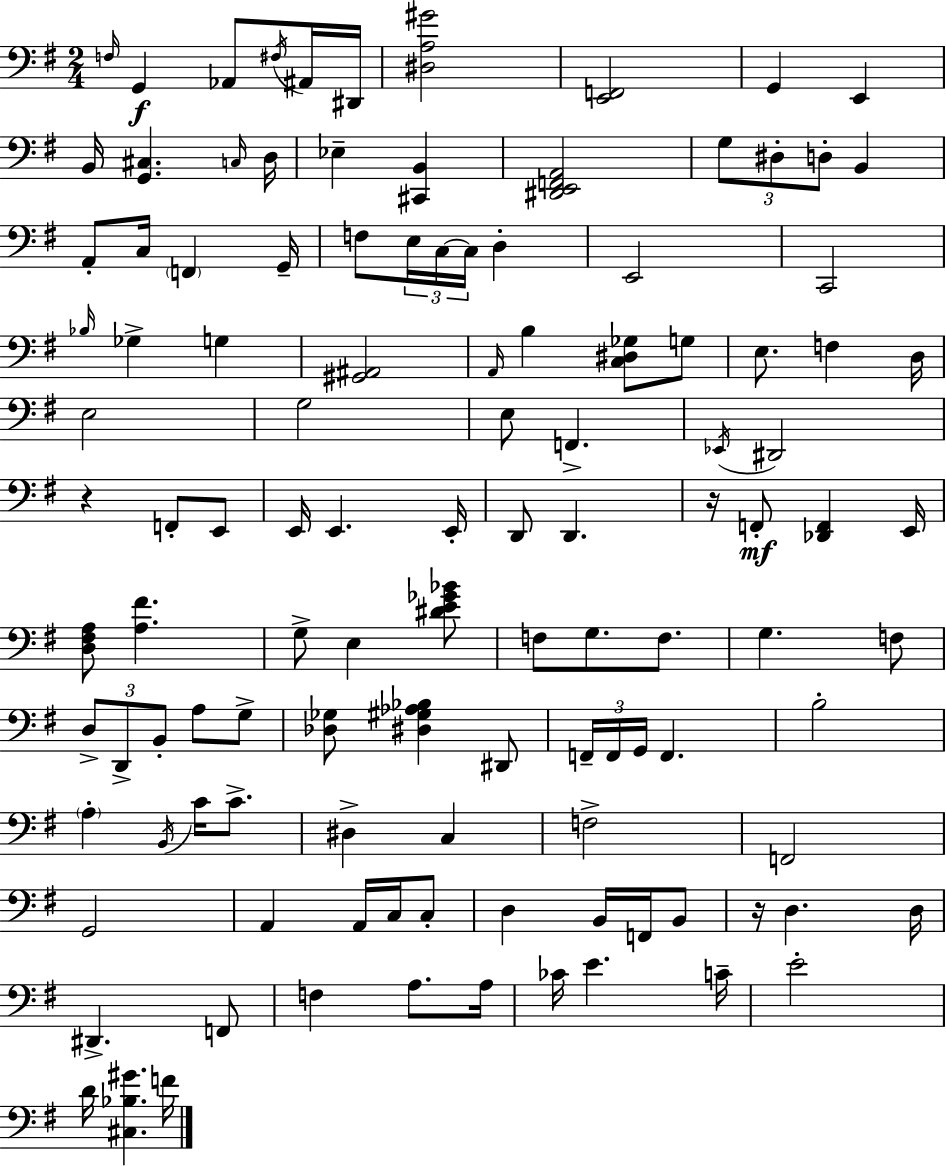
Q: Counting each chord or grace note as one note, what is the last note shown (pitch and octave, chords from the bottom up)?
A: F4